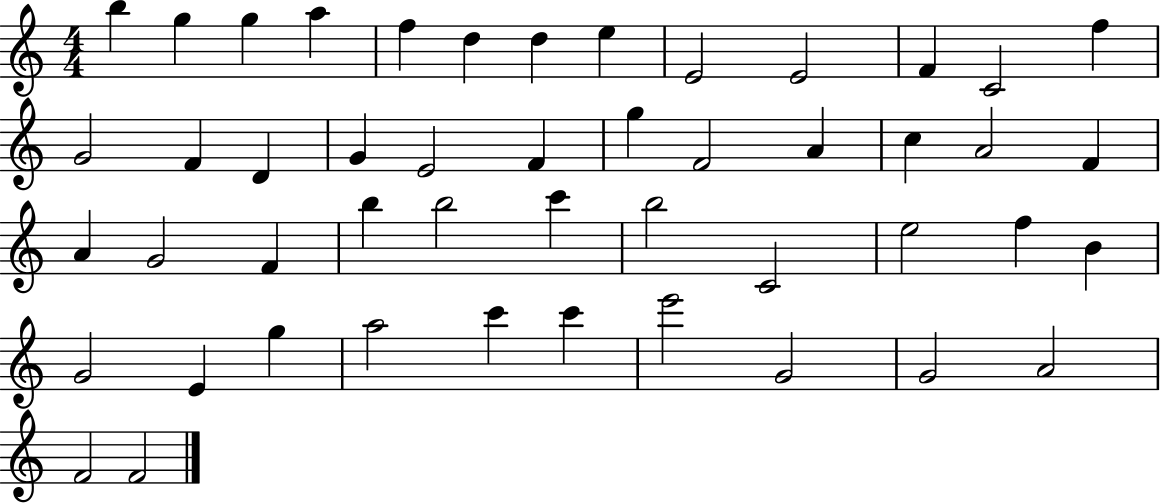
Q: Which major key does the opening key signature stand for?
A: C major